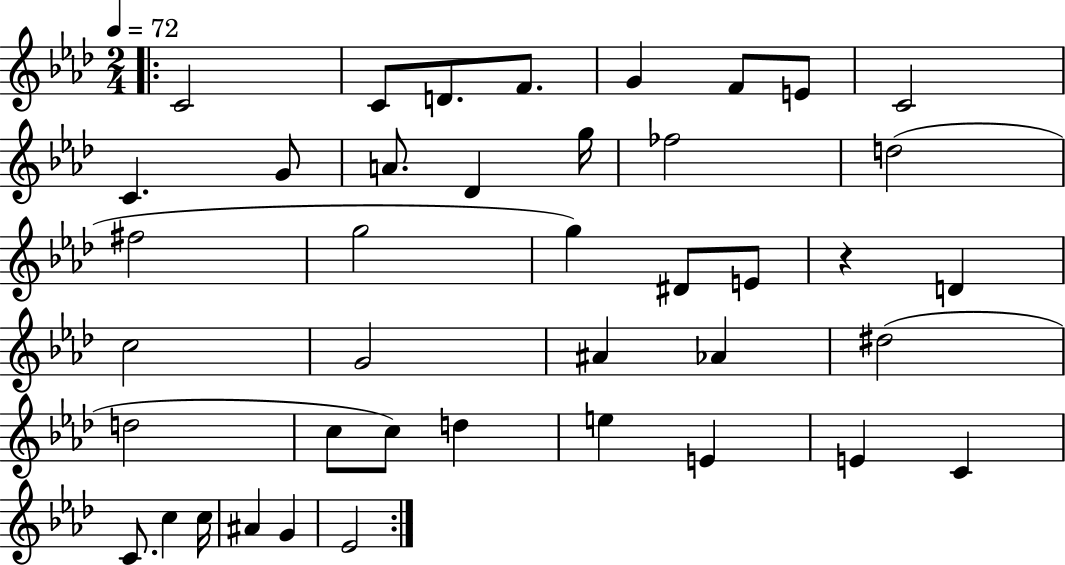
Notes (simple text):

C4/h C4/e D4/e. F4/e. G4/q F4/e E4/e C4/h C4/q. G4/e A4/e. Db4/q G5/s Fb5/h D5/h F#5/h G5/h G5/q D#4/e E4/e R/q D4/q C5/h G4/h A#4/q Ab4/q D#5/h D5/h C5/e C5/e D5/q E5/q E4/q E4/q C4/q C4/e. C5/q C5/s A#4/q G4/q Eb4/h